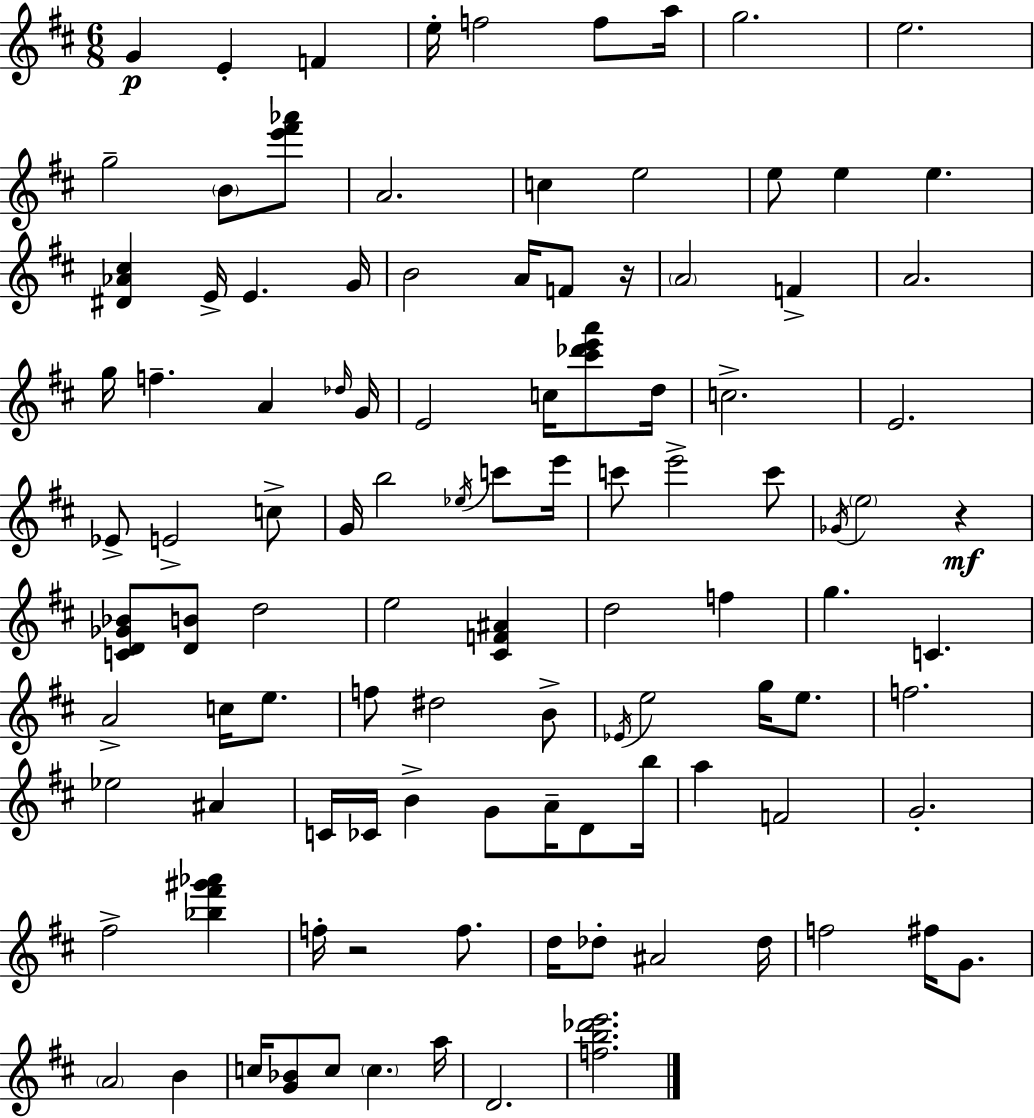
G4/q E4/q F4/q E5/s F5/h F5/e A5/s G5/h. E5/h. G5/h B4/e [E6,F#6,Ab6]/e A4/h. C5/q E5/h E5/e E5/q E5/q. [D#4,Ab4,C#5]/q E4/s E4/q. G4/s B4/h A4/s F4/e R/s A4/h F4/q A4/h. G5/s F5/q. A4/q {Db5/s} G4/s E4/h C5/s [C#6,Db6,E6,A6]/e D5/s C5/h. E4/h. Eb4/e E4/h C5/e G4/s B5/h {Eb5/s} C6/e E6/s C6/e E6/h C6/e {Gb4/s} E5/h R/q [C4,D4,Gb4,Bb4]/e [D4,B4]/e D5/h E5/h [C#4,F4,A#4]/q D5/h F5/q G5/q. C4/q. A4/h C5/s E5/e. F5/e D#5/h B4/e {Eb4/s} E5/h G5/s E5/e. F5/h. Eb5/h A#4/q C4/s Cb4/s B4/q G4/e A4/s D4/e B5/s A5/q F4/h G4/h. F#5/h [Bb5,F#6,G#6,Ab6]/q F5/s R/h F5/e. D5/s Db5/e A#4/h Db5/s F5/h F#5/s G4/e. A4/h B4/q C5/s [G4,Bb4]/e C5/e C5/q. A5/s D4/h. [F5,B5,Db6,E6]/h.